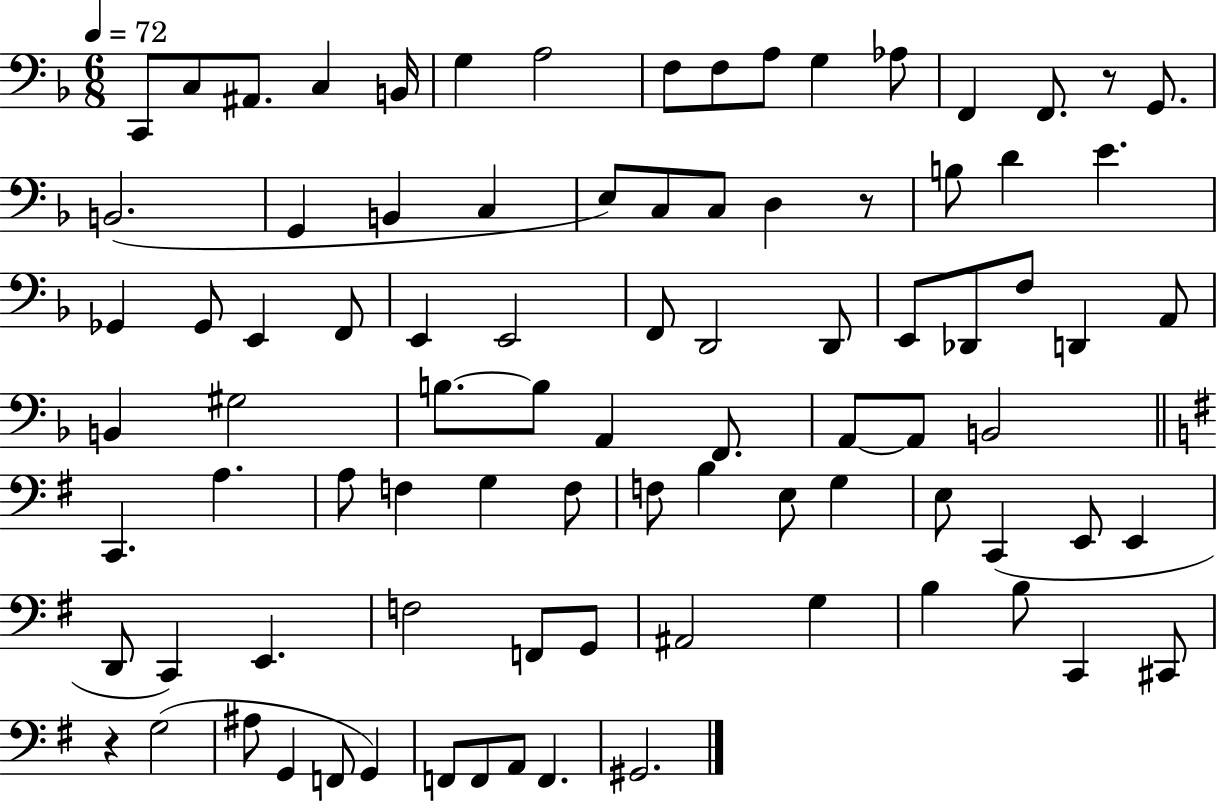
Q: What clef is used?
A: bass